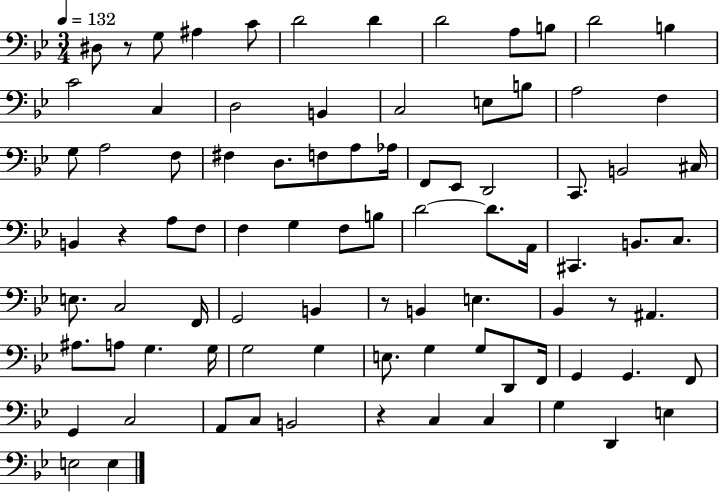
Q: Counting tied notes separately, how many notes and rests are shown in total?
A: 87